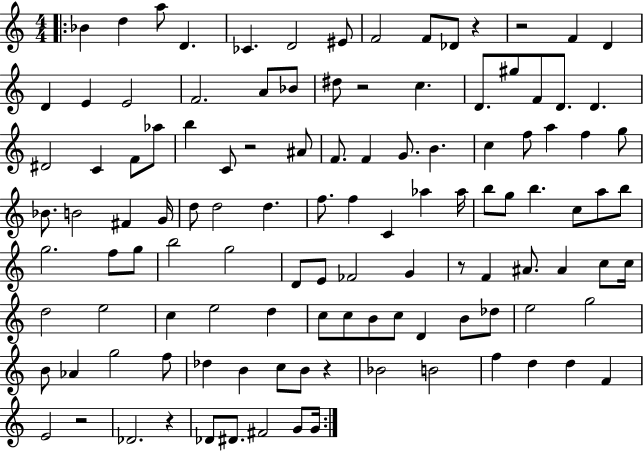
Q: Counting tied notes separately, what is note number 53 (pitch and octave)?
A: Ab5